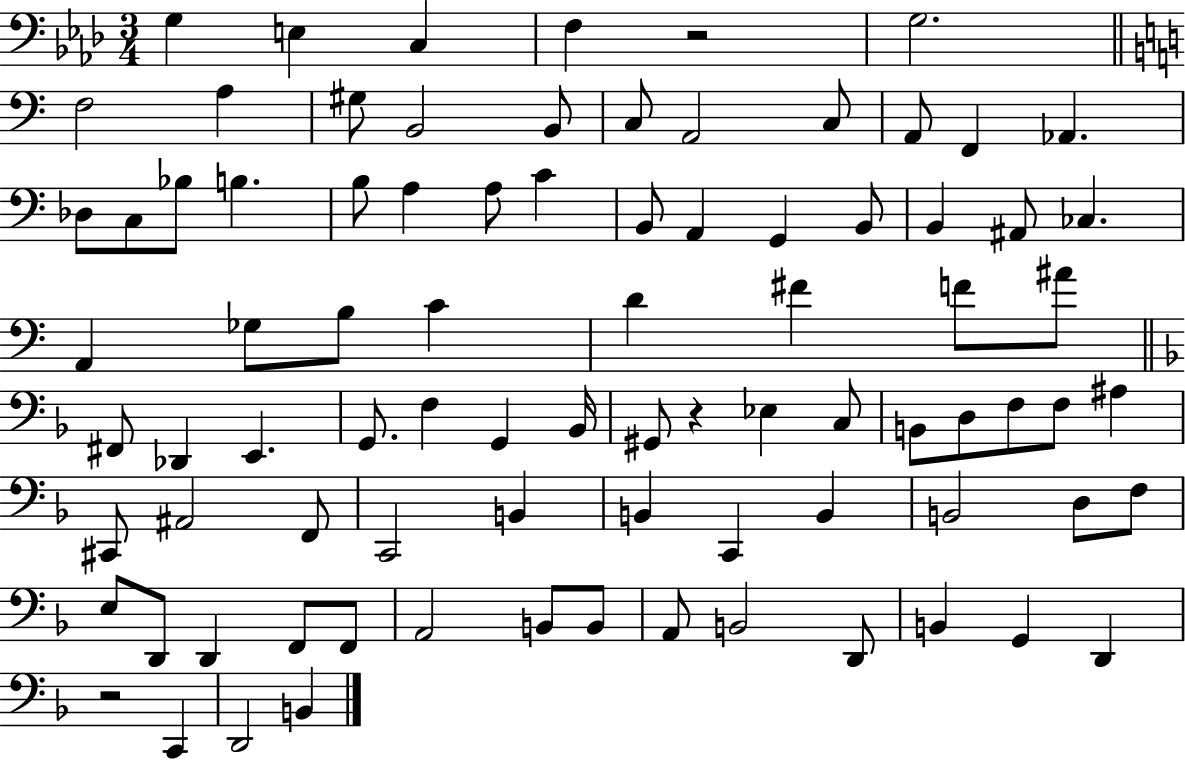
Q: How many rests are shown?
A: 3